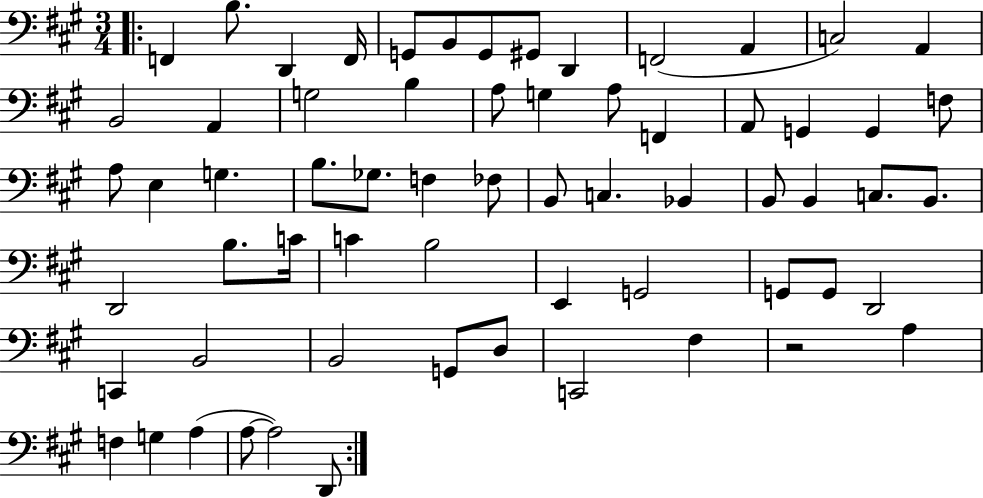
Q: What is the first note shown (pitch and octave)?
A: F2